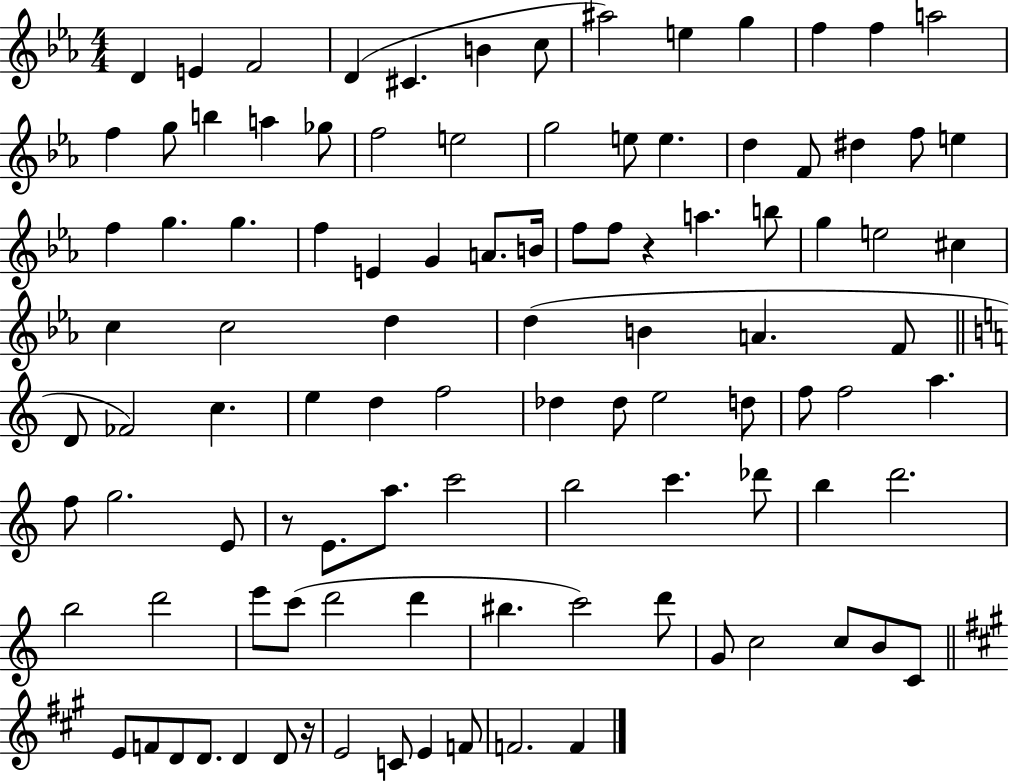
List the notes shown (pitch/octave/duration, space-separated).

D4/q E4/q F4/h D4/q C#4/q. B4/q C5/e A#5/h E5/q G5/q F5/q F5/q A5/h F5/q G5/e B5/q A5/q Gb5/e F5/h E5/h G5/h E5/e E5/q. D5/q F4/e D#5/q F5/e E5/q F5/q G5/q. G5/q. F5/q E4/q G4/q A4/e. B4/s F5/e F5/e R/q A5/q. B5/e G5/q E5/h C#5/q C5/q C5/h D5/q D5/q B4/q A4/q. F4/e D4/e Fb4/h C5/q. E5/q D5/q F5/h Db5/q Db5/e E5/h D5/e F5/e F5/h A5/q. F5/e G5/h. E4/e R/e E4/e. A5/e. C6/h B5/h C6/q. Db6/e B5/q D6/h. B5/h D6/h E6/e C6/e D6/h D6/q B#5/q. C6/h D6/e G4/e C5/h C5/e B4/e C4/e E4/e F4/e D4/e D4/e. D4/q D4/e R/s E4/h C4/e E4/q F4/e F4/h. F4/q